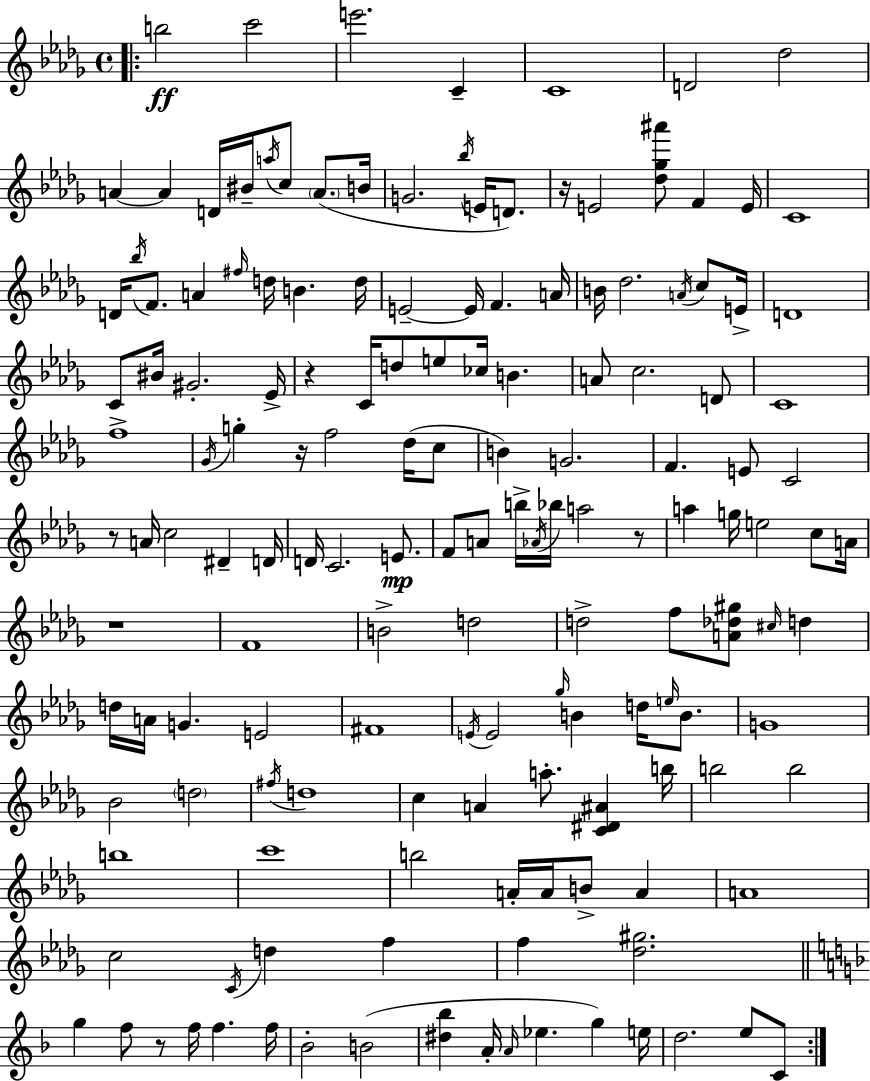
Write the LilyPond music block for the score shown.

{
  \clef treble
  \time 4/4
  \defaultTimeSignature
  \key bes \minor
  \repeat volta 2 { \bar ".|:" b''2\ff c'''2 | e'''2. c'4-- | c'1 | d'2 des''2 | \break a'4~ a'4 d'16 bis'16-- \acciaccatura { a''16 } c''8 \parenthesize a'8.( b'16 | g'2. \acciaccatura { bes''16 } e'16 d'8.) | r16 e'2 <des'' ges'' ais'''>8 f'4 e'16 | c'1 | \break d'16 \acciaccatura { bes''16 } f'8. a'4 \grace { fis''16 } d''16 b'4. d''16 | e'2--~ e'16 f'4. a'16 | b'16 des''2. \acciaccatura { a'16 } c''8 e'16-> | d'1 | \break c'8 bis'16 gis'2.-. ees'16-> | r4 c'16 d''8 e''8 ces''16 b'4. | a'8 c''2. d'8 | c'1 | \break f''1-> | \acciaccatura { ges'16 } g''4-. r16 f''2 des''16( c''8 | b'4) g'2. | f'4. e'8 c'2 | \break r8 a'16 c''2 dis'4-- d'16 | d'16 c'2. e'8.\mp | f'8 a'8 b''16-> \acciaccatura { aes'16 } bes''16 a''2 r8 | a''4 g''16 e''2 c''8 a'16 | \break r1 | f'1 | b'2-> d''2 | d''2-> f''8 <a' des'' gis''>8 \grace { cis''16 } d''4 | \break d''16 a'16 g'4. e'2 | fis'1 | \acciaccatura { e'16 } e'2 \grace { ges''16 } b'4 d''16 \grace { e''16 } b'8. | g'1 | \break bes'2 \parenthesize d''2 | \acciaccatura { fis''16 } d''1 | c''4 a'4 a''8.-. <c' dis' ais'>4 b''16 | b''2 b''2 | \break b''1 | c'''1 | b''2 a'16-. a'16 b'8-> a'4 | a'1 | \break c''2 \acciaccatura { c'16 } d''4 f''4 | f''4 <des'' gis''>2. | \bar "||" \break \key f \major g''4 f''8 r8 f''16 f''4. f''16 | bes'2-. b'2( | <dis'' bes''>4 a'16-. \grace { a'16 } ees''4. g''4) e''16 | d''2. e''8 c'8 | \break }
}